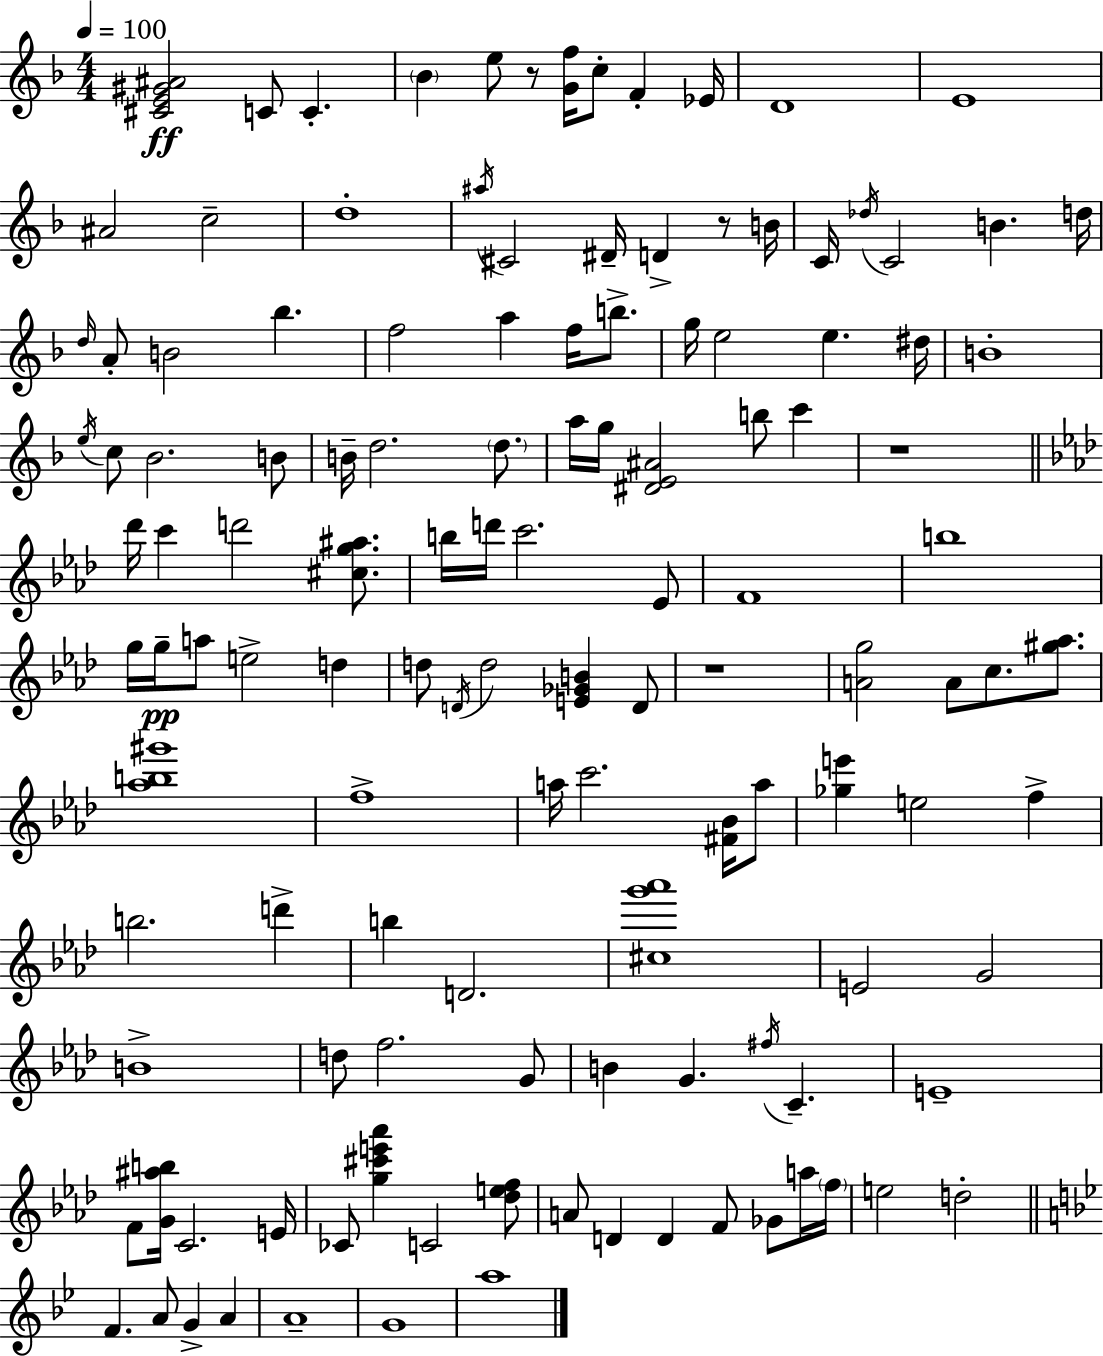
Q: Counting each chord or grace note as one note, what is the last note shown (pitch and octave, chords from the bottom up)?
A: A5